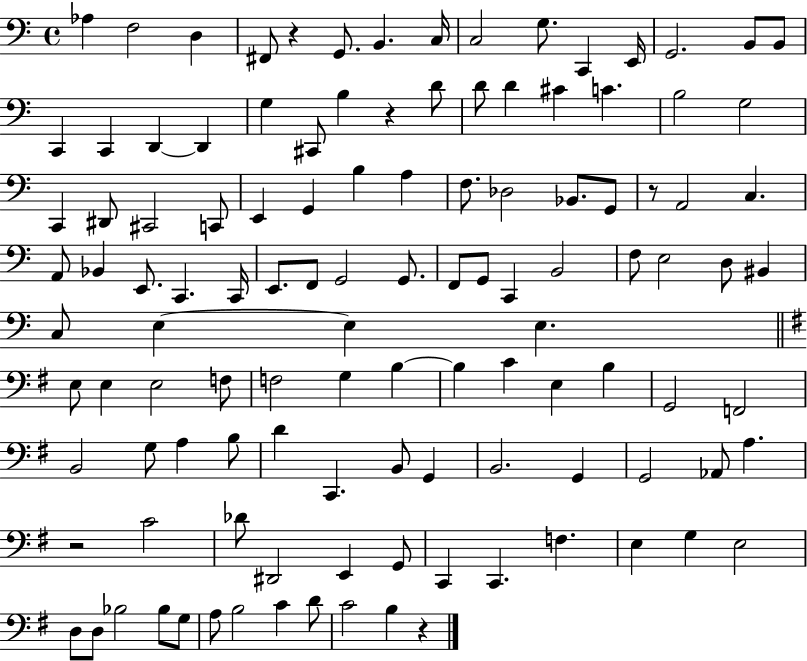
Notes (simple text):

Ab3/q F3/h D3/q F#2/e R/q G2/e. B2/q. C3/s C3/h G3/e. C2/q E2/s G2/h. B2/e B2/e C2/q C2/q D2/q D2/q G3/q C#2/e B3/q R/q D4/e D4/e D4/q C#4/q C4/q. B3/h G3/h C2/q D#2/e C#2/h C2/e E2/q G2/q B3/q A3/q F3/e. Db3/h Bb2/e. G2/e R/e A2/h C3/q. A2/e Bb2/q E2/e. C2/q. C2/s E2/e. F2/e G2/h G2/e. F2/e G2/e C2/q B2/h F3/e E3/h D3/e B#2/q C3/e E3/q E3/q E3/q. E3/e E3/q E3/h F3/e F3/h G3/q B3/q B3/q C4/q E3/q B3/q G2/h F2/h B2/h G3/e A3/q B3/e D4/q C2/q. B2/e G2/q B2/h. G2/q G2/h Ab2/e A3/q. R/h C4/h Db4/e D#2/h E2/q G2/e C2/q C2/q. F3/q. E3/q G3/q E3/h D3/e D3/e Bb3/h Bb3/e G3/e A3/e B3/h C4/q D4/e C4/h B3/q R/q